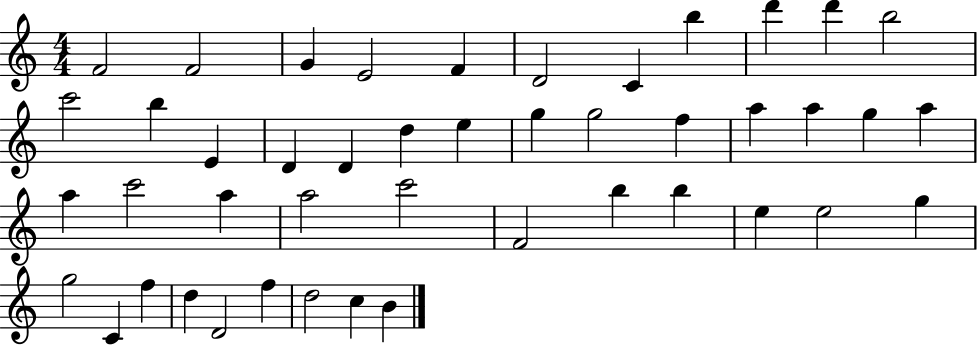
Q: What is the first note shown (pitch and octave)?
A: F4